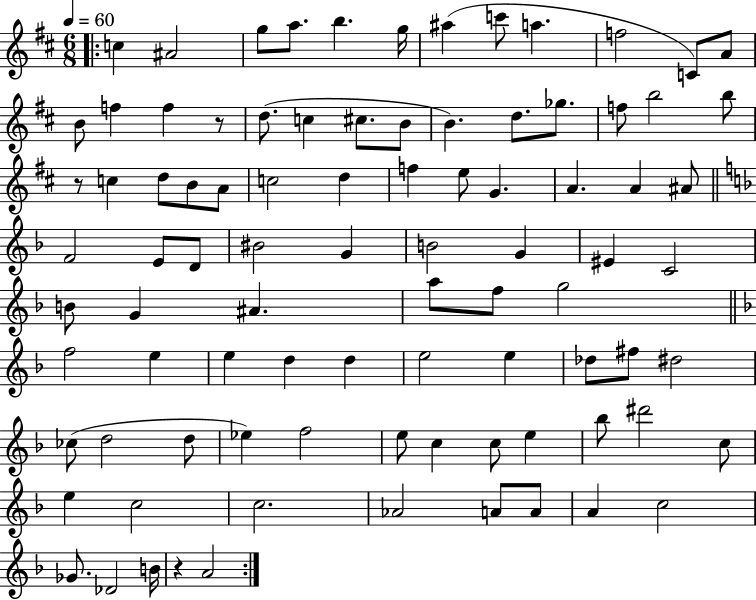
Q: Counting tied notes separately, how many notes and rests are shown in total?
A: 89